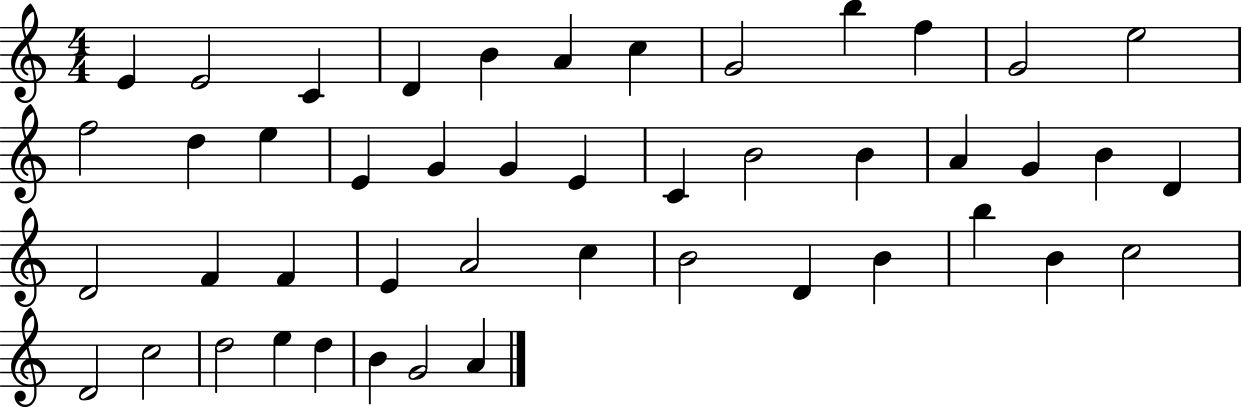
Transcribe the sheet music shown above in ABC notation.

X:1
T:
M:4/4
L:1/8
K:C
E2 E4 C2 | D2 B2 A2 c2 | G4 b2 f2 | G4 e4 |
f4 d2 e2 | E2 G2 G2 E2 | C2 B4 B2 | A2 G2 B2 D2 |
D4 F2 F2 | E2 A4 c2 | B4 D2 B2 | b2 B2 c4 |
D4 c4 | d4 e2 d2 | B2 G4 A2 |]